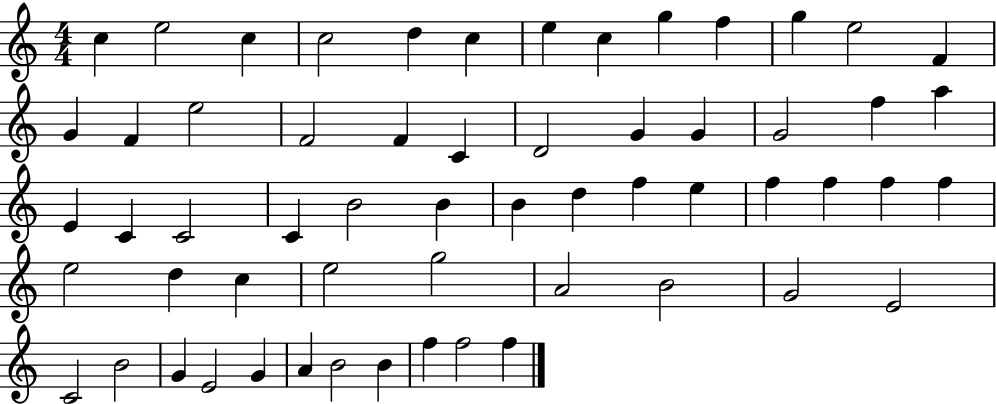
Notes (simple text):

C5/q E5/h C5/q C5/h D5/q C5/q E5/q C5/q G5/q F5/q G5/q E5/h F4/q G4/q F4/q E5/h F4/h F4/q C4/q D4/h G4/q G4/q G4/h F5/q A5/q E4/q C4/q C4/h C4/q B4/h B4/q B4/q D5/q F5/q E5/q F5/q F5/q F5/q F5/q E5/h D5/q C5/q E5/h G5/h A4/h B4/h G4/h E4/h C4/h B4/h G4/q E4/h G4/q A4/q B4/h B4/q F5/q F5/h F5/q